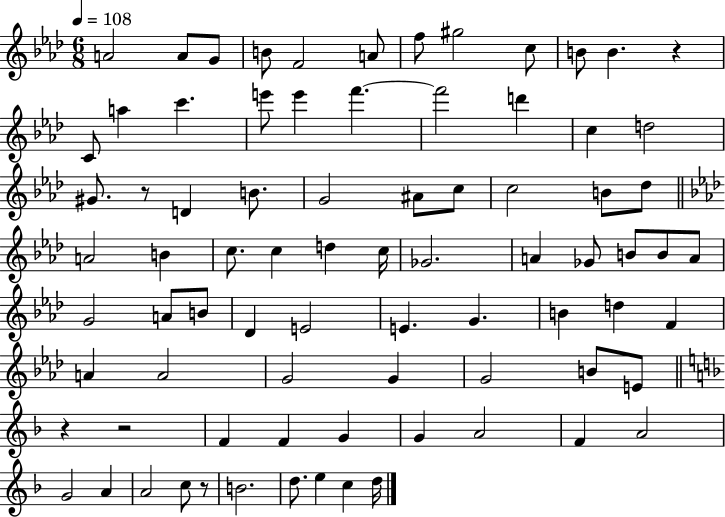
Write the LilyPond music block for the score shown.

{
  \clef treble
  \numericTimeSignature
  \time 6/8
  \key aes \major
  \tempo 4 = 108
  a'2 a'8 g'8 | b'8 f'2 a'8 | f''8 gis''2 c''8 | b'8 b'4. r4 | \break c'8 a''4 c'''4. | e'''8 e'''4 f'''4.~ | f'''2 d'''4 | c''4 d''2 | \break gis'8. r8 d'4 b'8. | g'2 ais'8 c''8 | c''2 b'8 des''8 | \bar "||" \break \key f \minor a'2 b'4 | c''8. c''4 d''4 c''16 | ges'2. | a'4 ges'8 b'8 b'8 a'8 | \break g'2 a'8 b'8 | des'4 e'2 | e'4. g'4. | b'4 d''4 f'4 | \break a'4 a'2 | g'2 g'4 | g'2 b'8 e'8 | \bar "||" \break \key f \major r4 r2 | f'4 f'4 g'4 | g'4 a'2 | f'4 a'2 | \break g'2 a'4 | a'2 c''8 r8 | b'2. | d''8. e''4 c''4 d''16 | \break \bar "|."
}